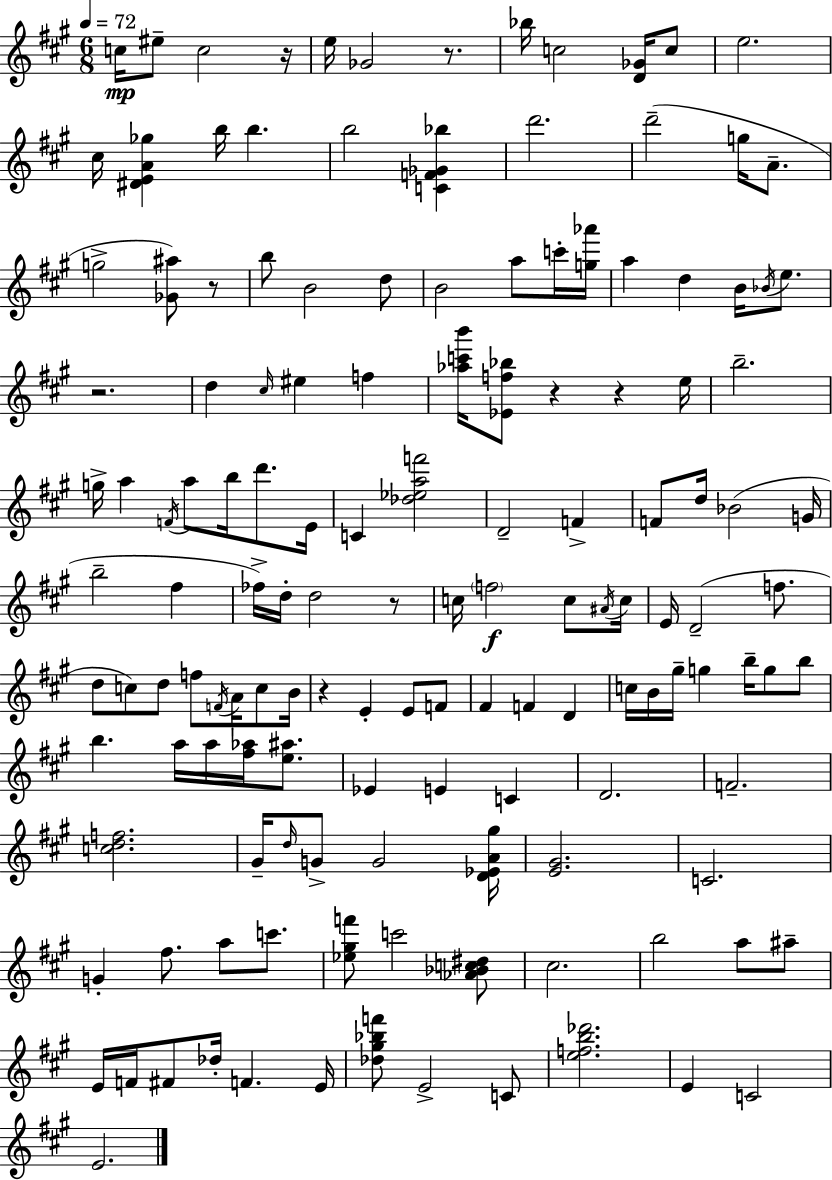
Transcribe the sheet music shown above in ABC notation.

X:1
T:
M:6/8
L:1/8
Q:1/4=72
K:A
!mp!=c/2 !tenuto!^e =c4 z/2 | e/2 _G4 z3/2 | _b/2 =c4 [D_G]/2 =c | e6 |
c/2 [^DEA_g]2 b/2 b3 | b4 [=C=F_G_b]2 | d'6 | (!tenuto!d'4 =g/2 !tenuto!A3/2 |
!accent!=g4 [_G^a]) z | b B4 d | B4 a .=c'/2 [=g_a']/2 | a2 d2 B/2 {/_B/2} e3/2 |
z6 | d2 {c/2} ^e2 =f2 | [_a=c'b']/2 [_E=f_b] z2 z2 =e/2 | !tenuto!b6 |
!accent!=g/2 a2 {/=F/2} a b/2 d'3/2 E/2 | =C2 [_d_ea=f']4 | !tenuto!D4 !accent!=F2 | =F d/2 (_B4 =G/2 |
!tenuto!b4 f2 | !accent!_f/2) .d/2 d4 z | =c/2 !f!=f4 =c {/^A/2} =c/2 | E/2 (!tenuto!D4 =f3/2 |
d =c) d =f {/=F/2} A/2 =c B/2 | z2 .E2 E =F | F2 =F2 D2 | =c/2 B/2 !tenuto!g/2 =g2 !tenuto!b/2 =g b |
b3 a/2 a/2 [f_a]/2 [e^a]3/2 | _E2 =E2 =C2 | D6 | !tenuto!=F6 |
[=cd=f]6 | !tenuto!G/2 {d/2} !accent!=G =G4 [D_EA^g]/2 | [EG]6 | =C6 |
.=G2 f3/2 a =c'3/2 | [_eg=f'] =c'4 [_A_B=c^d] | c6 | b4 a !tenuto!^a |
E/2 =F/2 ^F ._d/2 =F3 E/2 | [_dg_b=f'] !accent!E4 =C | [e=fb_d']6 | E2 =C4 |
E6 |]